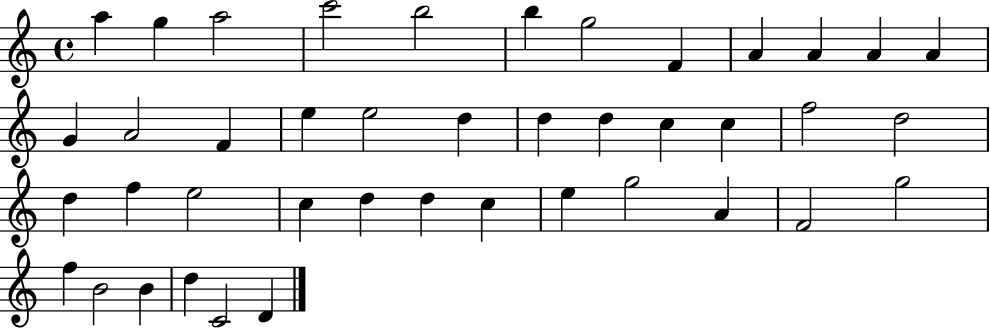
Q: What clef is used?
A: treble